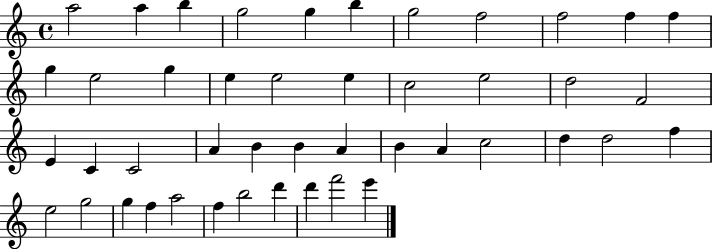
X:1
T:
M:C
L:1/8
K:C
a4 a2 b2 | g4 g2 b2 | g4 f4 | f4 f2 f2 |
g2 e4 g2 | e2 e4 e2 | c4 e4 | d4 F4 |
E2 C2 C4 | A2 B2 B2 A2 | B2 A2 c4 | d2 d4 f2 |
e4 g4 | g2 f2 a4 | f2 b4 d'2 | d'2 f'4 e'2 |]